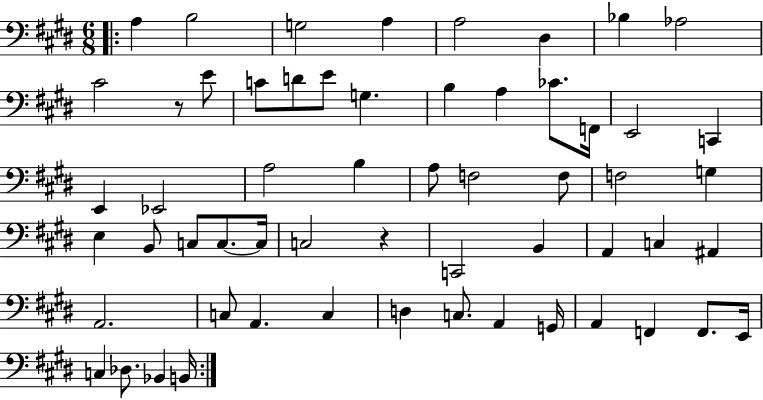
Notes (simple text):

A3/q B3/h G3/h A3/q A3/h D#3/q Bb3/q Ab3/h C#4/h R/e E4/e C4/e D4/e E4/e G3/q. B3/q A3/q Cb4/e. F2/s E2/h C2/q E2/q Eb2/h A3/h B3/q A3/e F3/h F3/e F3/h G3/q E3/q B2/e C3/e C3/e. C3/s C3/h R/q C2/h B2/q A2/q C3/q A#2/q A2/h. C3/e A2/q. C3/q D3/q C3/e. A2/q G2/s A2/q F2/q F2/e. E2/s C3/q Db3/e. Bb2/q B2/s